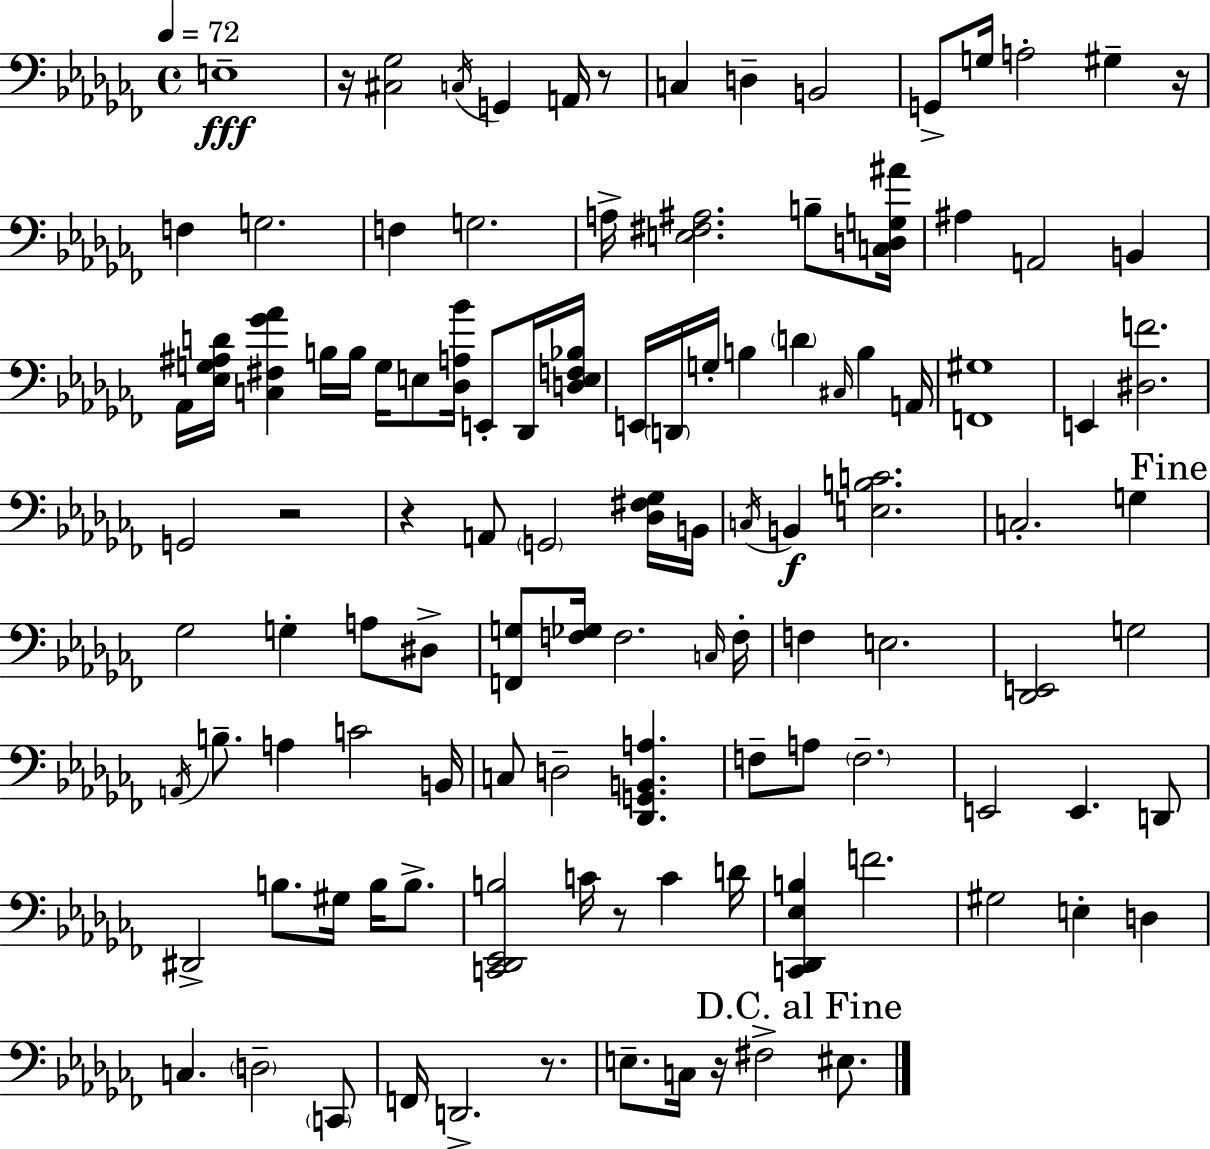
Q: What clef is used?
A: bass